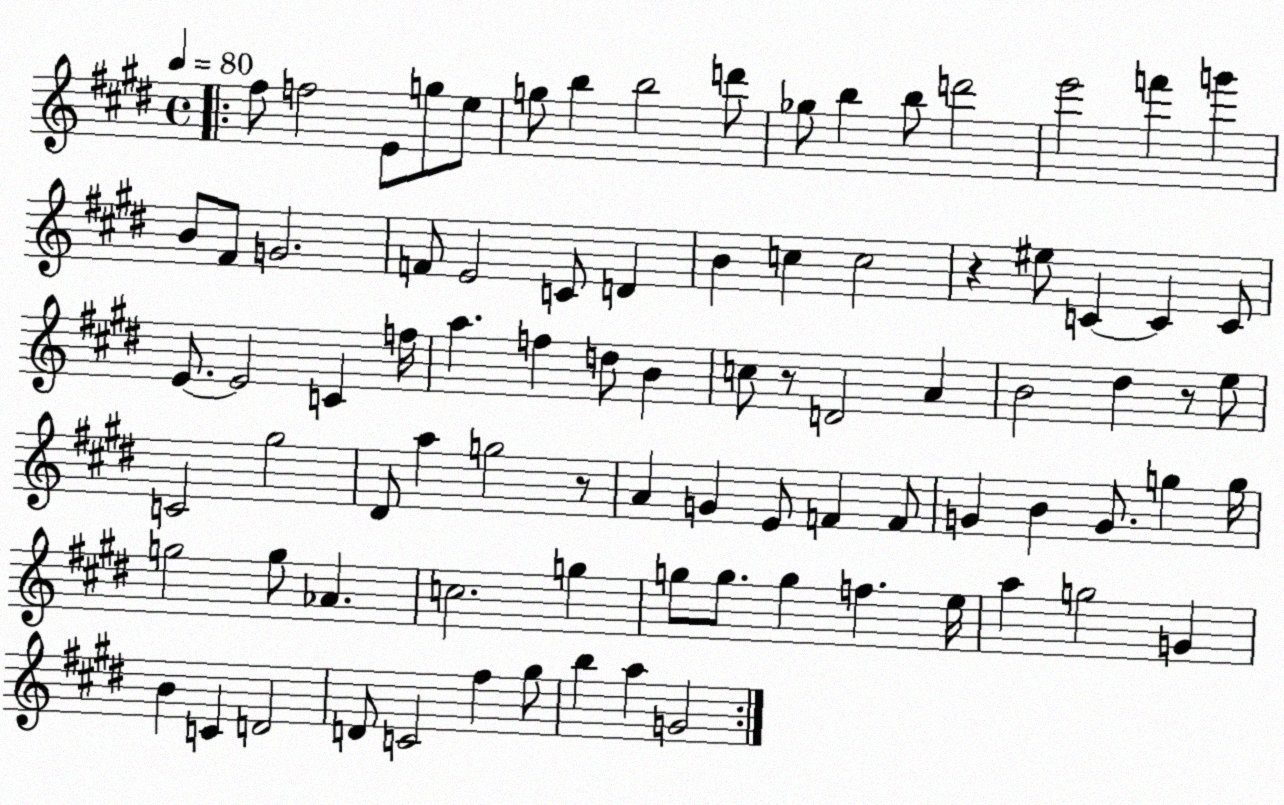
X:1
T:
M:C
L:1/8
Q:1/4=80
K:E
|: f =f4 E =g e | =g b2 b4 =d' | _g b2 b =d'4 | e'4 =f'2 =g'2 |
B F =G6 | =F E4 =C =D2 | B2 =c2 =c4 | z2 ^e =C2- =C2 =C |
E3/2- E4 =C2 =f/2 | a3 =f2 =d B2 | =c z =D4 A2 | B4 d2 z e |
=C4 g4 | D a2 =g4 z | A2 =G2 E =F2 =F | =G2 B2 =G3/2 =g2 =g/2 |
=g4 =g _A3 | =c6 =g2 | =g =g3/2 =g2 =f3 e/2 | a2 =g4 =G2 |
B2 =C2 =D4 | =D =C4 f2 g | b2 a2 =G4 :|